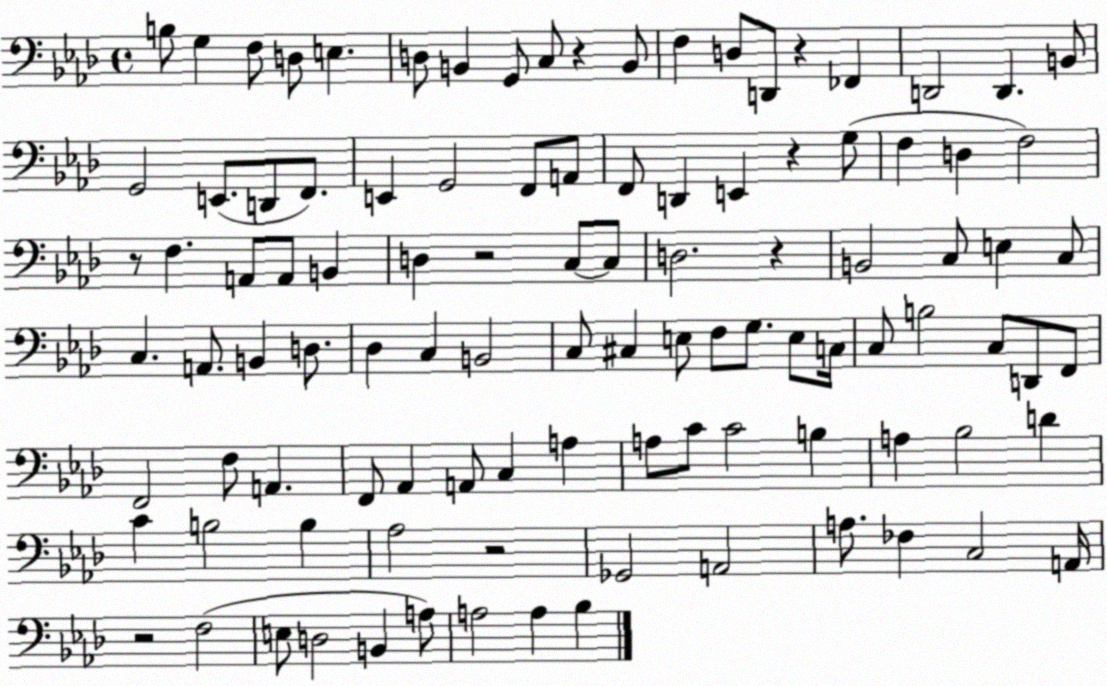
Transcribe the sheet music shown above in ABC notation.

X:1
T:
M:C
L:1/8
K:Ab clef=bass
=B, G,2 F, =D, =E,3 | =D, =B,,2 G,, C, z2 =B,, | F,2 =D, =D,, z2 _F,,2 | =D,,4 =D,,3 =B,, |
G,,4 (=E,,3/2 =D,, F,,3/2) | =E,,2 G,,4 F,, =A,, | F,, =D,,2 =E,,2 z2 (G, | F,2 =D,2 F,4) |
z F,3 =A,, =A,, =B,,2 | =D,2 z4 C,- C, | =D,6 z2 | =B,,4 C, =E,2 C, |
C,3 =A,,3/2 =B,,2 =D,3/2 | D,2 C,2 =B,,4 | C, ^C,2 =E, F, G,3/2 =E, =C,/2 | C, =B,4 C, =D,, F,, |
F,,4 F, =A,,3 | F,, A,,2 =A,, C,2 =A,2 | =A, C C4 =B,2 | =A,2 B,4 =D2 |
C2 =B,4 =B,2 | A,4 z4 | _G,,4 =A,,4 | =A,3/2 _F,2 C,4 =A,,/2 |
z4 (F,4 | =E, =D,4 =B,,2 =A,) | =A,4 =A,2 B,2 |]